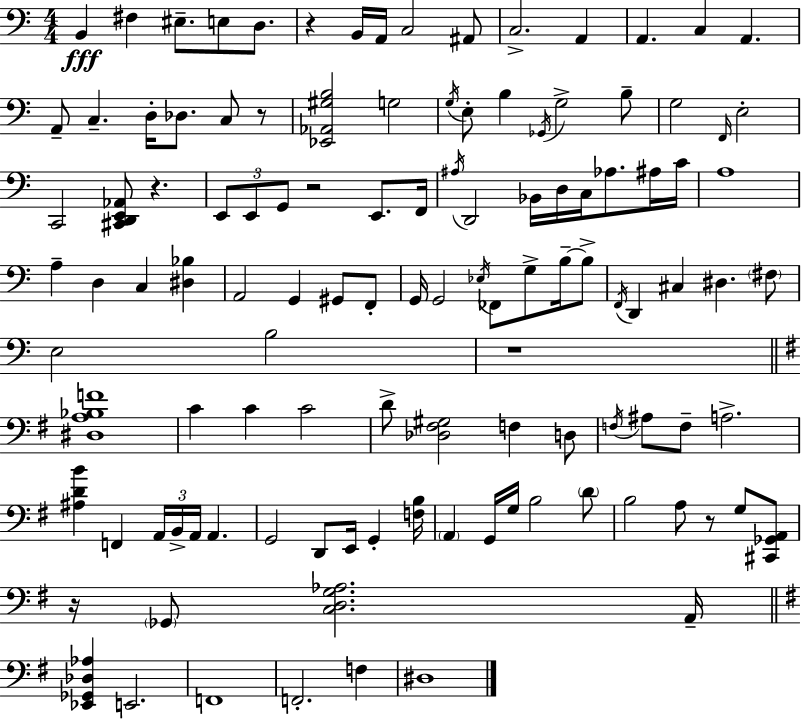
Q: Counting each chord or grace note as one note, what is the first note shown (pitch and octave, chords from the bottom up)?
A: B2